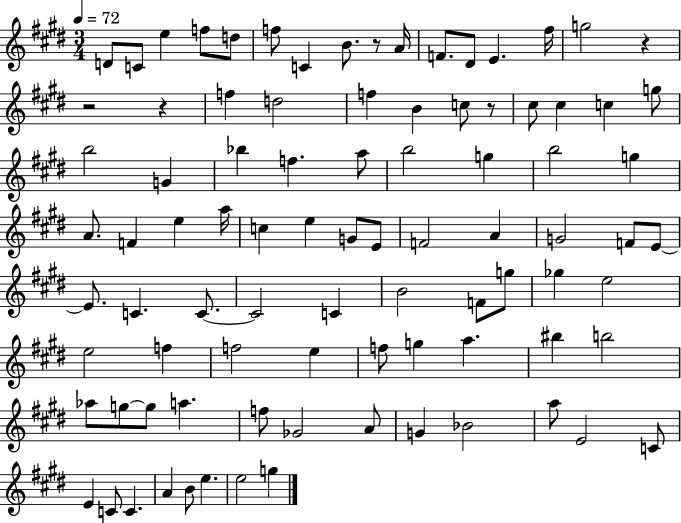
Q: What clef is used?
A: treble